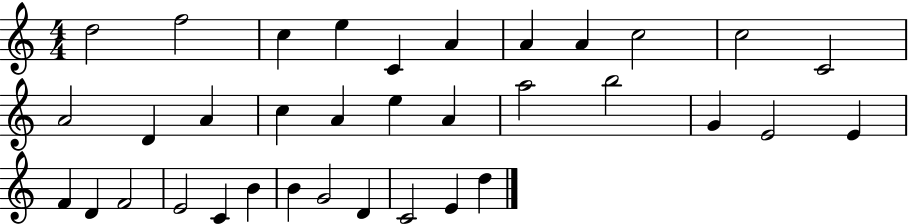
{
  \clef treble
  \numericTimeSignature
  \time 4/4
  \key c \major
  d''2 f''2 | c''4 e''4 c'4 a'4 | a'4 a'4 c''2 | c''2 c'2 | \break a'2 d'4 a'4 | c''4 a'4 e''4 a'4 | a''2 b''2 | g'4 e'2 e'4 | \break f'4 d'4 f'2 | e'2 c'4 b'4 | b'4 g'2 d'4 | c'2 e'4 d''4 | \break \bar "|."
}